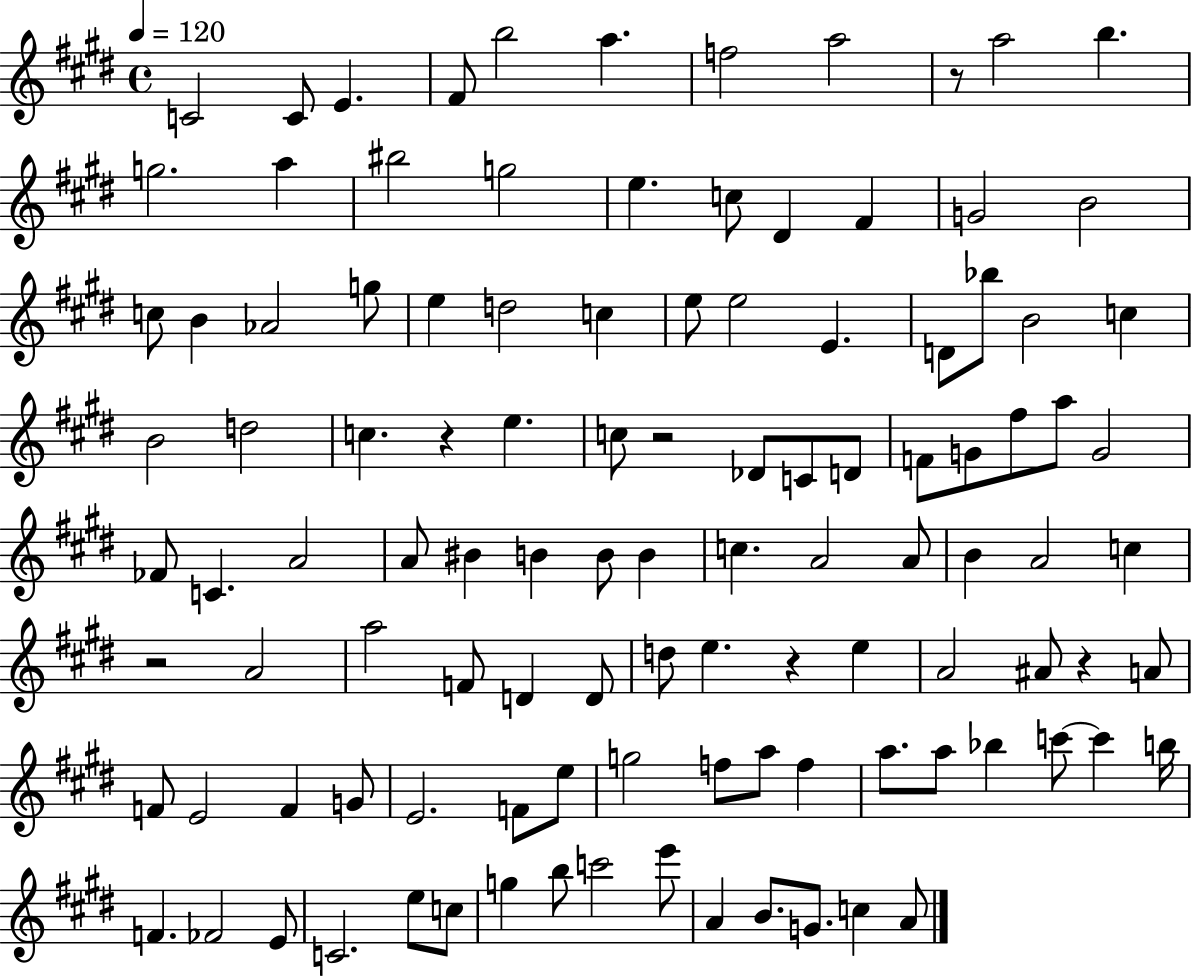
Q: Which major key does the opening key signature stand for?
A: E major